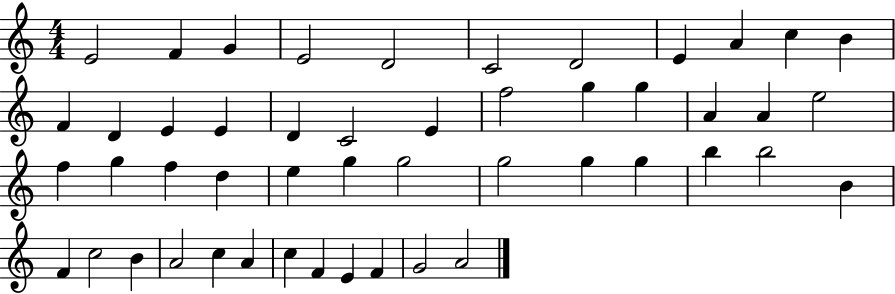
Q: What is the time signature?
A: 4/4